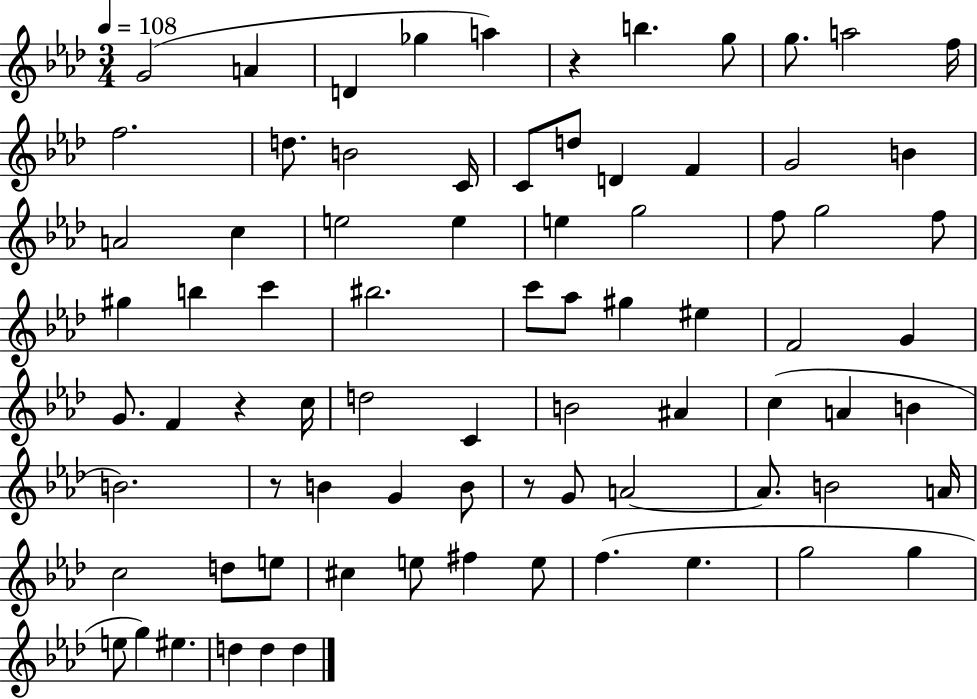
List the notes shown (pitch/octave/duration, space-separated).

G4/h A4/q D4/q Gb5/q A5/q R/q B5/q. G5/e G5/e. A5/h F5/s F5/h. D5/e. B4/h C4/s C4/e D5/e D4/q F4/q G4/h B4/q A4/h C5/q E5/h E5/q E5/q G5/h F5/e G5/h F5/e G#5/q B5/q C6/q B#5/h. C6/e Ab5/e G#5/q E#5/q F4/h G4/q G4/e. F4/q R/q C5/s D5/h C4/q B4/h A#4/q C5/q A4/q B4/q B4/h. R/e B4/q G4/q B4/e R/e G4/e A4/h A4/e. B4/h A4/s C5/h D5/e E5/e C#5/q E5/e F#5/q E5/e F5/q. Eb5/q. G5/h G5/q E5/e G5/q E#5/q. D5/q D5/q D5/q